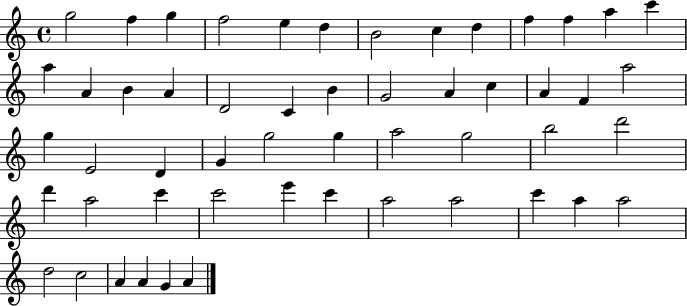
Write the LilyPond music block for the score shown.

{
  \clef treble
  \time 4/4
  \defaultTimeSignature
  \key c \major
  g''2 f''4 g''4 | f''2 e''4 d''4 | b'2 c''4 d''4 | f''4 f''4 a''4 c'''4 | \break a''4 a'4 b'4 a'4 | d'2 c'4 b'4 | g'2 a'4 c''4 | a'4 f'4 a''2 | \break g''4 e'2 d'4 | g'4 g''2 g''4 | a''2 g''2 | b''2 d'''2 | \break d'''4 a''2 c'''4 | c'''2 e'''4 c'''4 | a''2 a''2 | c'''4 a''4 a''2 | \break d''2 c''2 | a'4 a'4 g'4 a'4 | \bar "|."
}